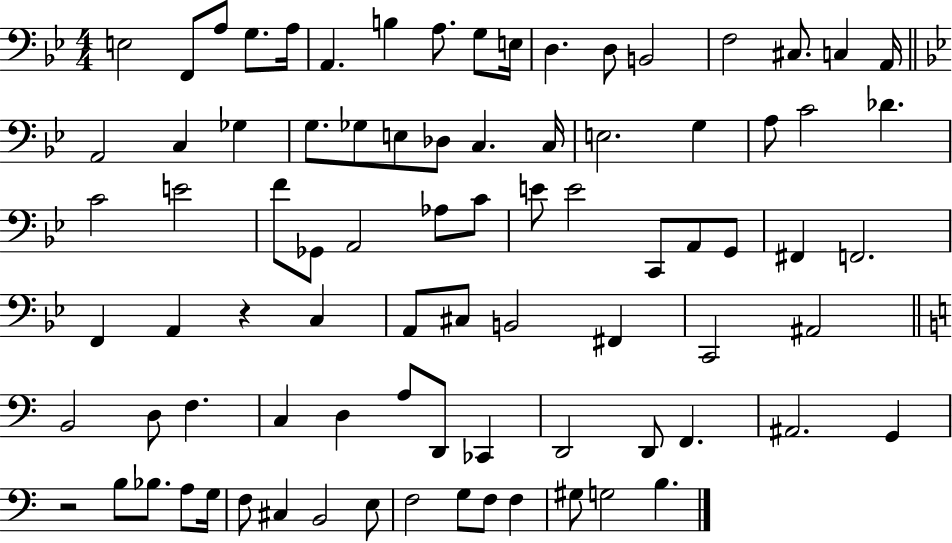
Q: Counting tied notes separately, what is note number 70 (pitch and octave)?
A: A3